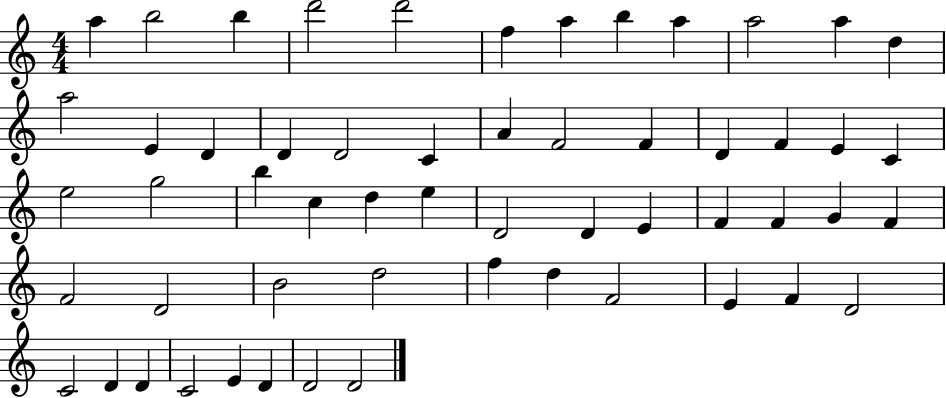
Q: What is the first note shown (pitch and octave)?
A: A5